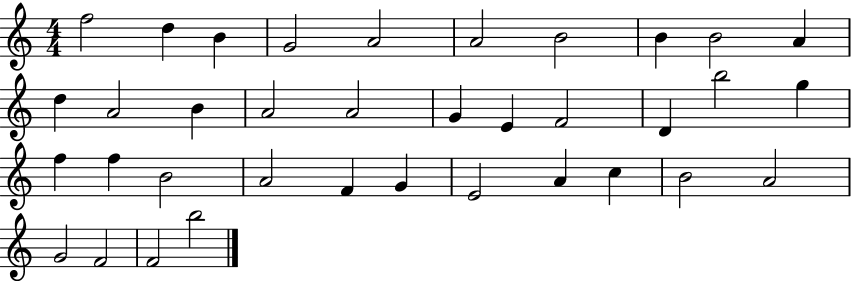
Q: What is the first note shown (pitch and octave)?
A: F5